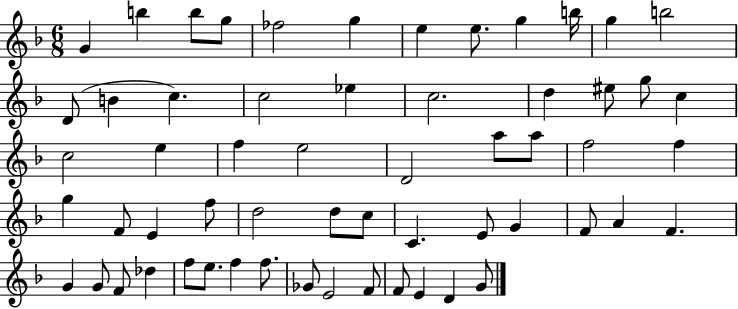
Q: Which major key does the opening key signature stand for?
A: F major